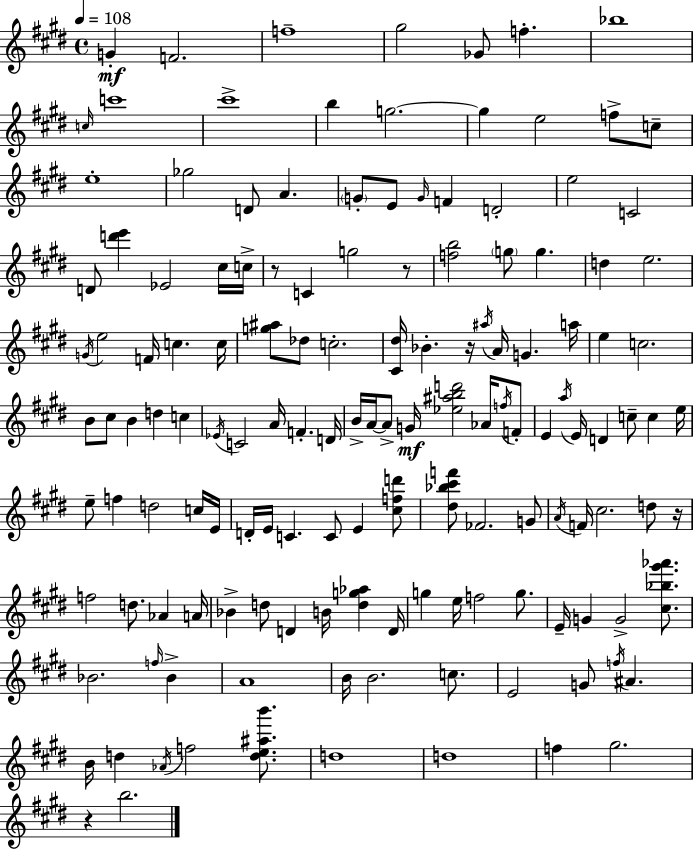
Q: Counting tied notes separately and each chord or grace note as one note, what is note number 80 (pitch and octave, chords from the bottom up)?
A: E5